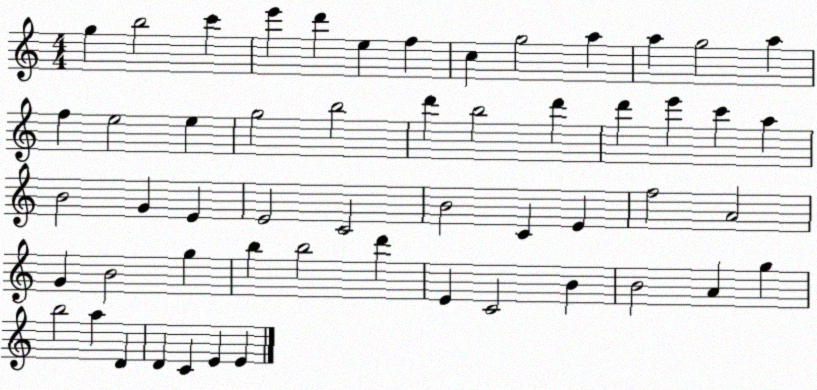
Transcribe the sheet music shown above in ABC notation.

X:1
T:
M:4/4
L:1/8
K:C
g2 b4 c'2 | e'2 d'2 e2 f2 | c2 g4 a2 | a2 g4 a2 |
f2 e4 e2 | g4 b4 | d'2 b4 d'2 | d'2 e'2 c'2 a2 |
B4 G2 E2 | E4 C4 | B4 C2 E2 | f4 A4 |
G2 B4 g2 | b2 b4 d'2 | E2 C4 B2 | B4 A2 g2 |
b4 a2 D2 | D2 C2 E2 E2 |]